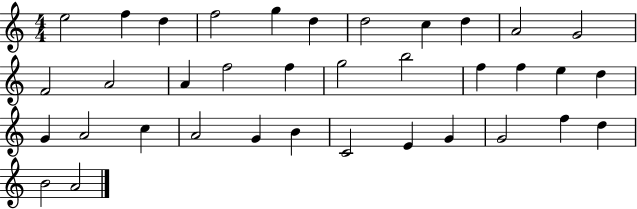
{
  \clef treble
  \numericTimeSignature
  \time 4/4
  \key c \major
  e''2 f''4 d''4 | f''2 g''4 d''4 | d''2 c''4 d''4 | a'2 g'2 | \break f'2 a'2 | a'4 f''2 f''4 | g''2 b''2 | f''4 f''4 e''4 d''4 | \break g'4 a'2 c''4 | a'2 g'4 b'4 | c'2 e'4 g'4 | g'2 f''4 d''4 | \break b'2 a'2 | \bar "|."
}